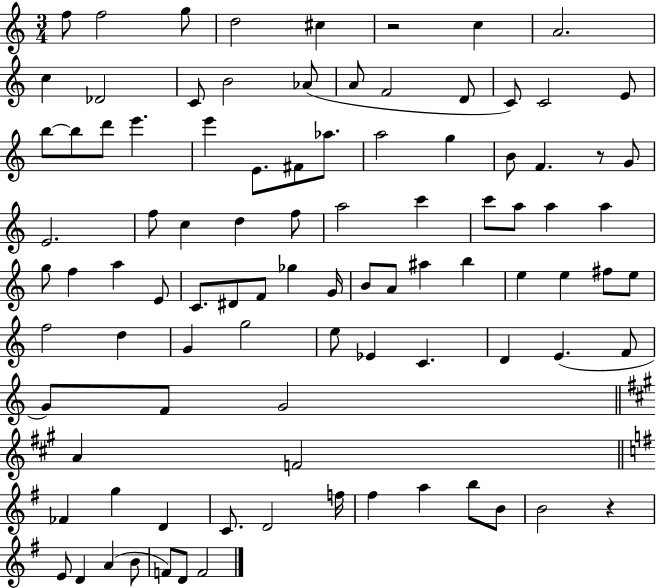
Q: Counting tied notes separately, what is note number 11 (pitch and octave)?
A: B4